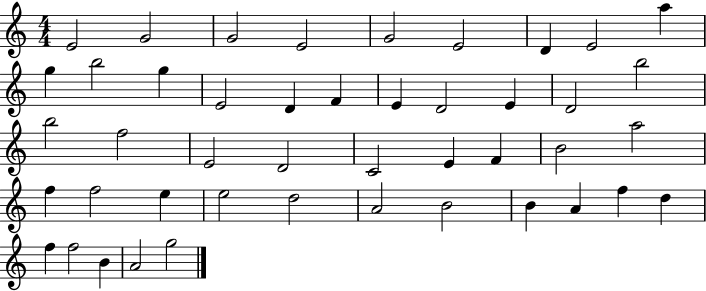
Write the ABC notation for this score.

X:1
T:
M:4/4
L:1/8
K:C
E4 G4 | G4 E4 | G4 E4 | D2 E4 a2 |
g2 b4 g2 | E4 D2 F2 | E2 D4 E2 | D4 b4 |
b4 f4 | E4 D4 | C4 E2 F2 | B4 a4 |
f2 f4 e2 | e4 d4 | A4 B4 | B2 A2 f2 d2 |
f2 f4 B2 | A4 g4 |]